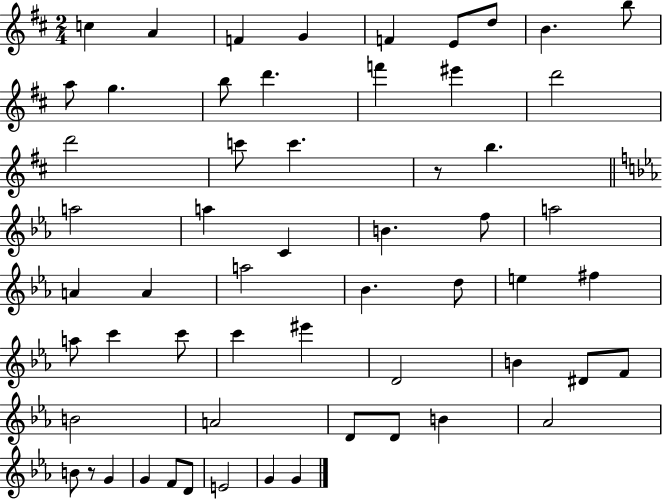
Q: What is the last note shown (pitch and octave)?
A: G4